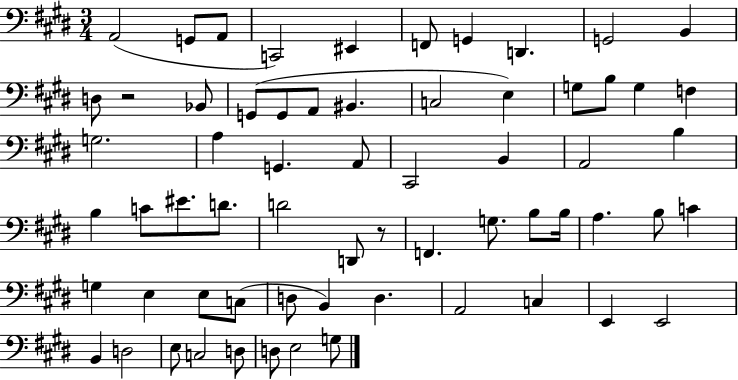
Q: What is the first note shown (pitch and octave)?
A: A2